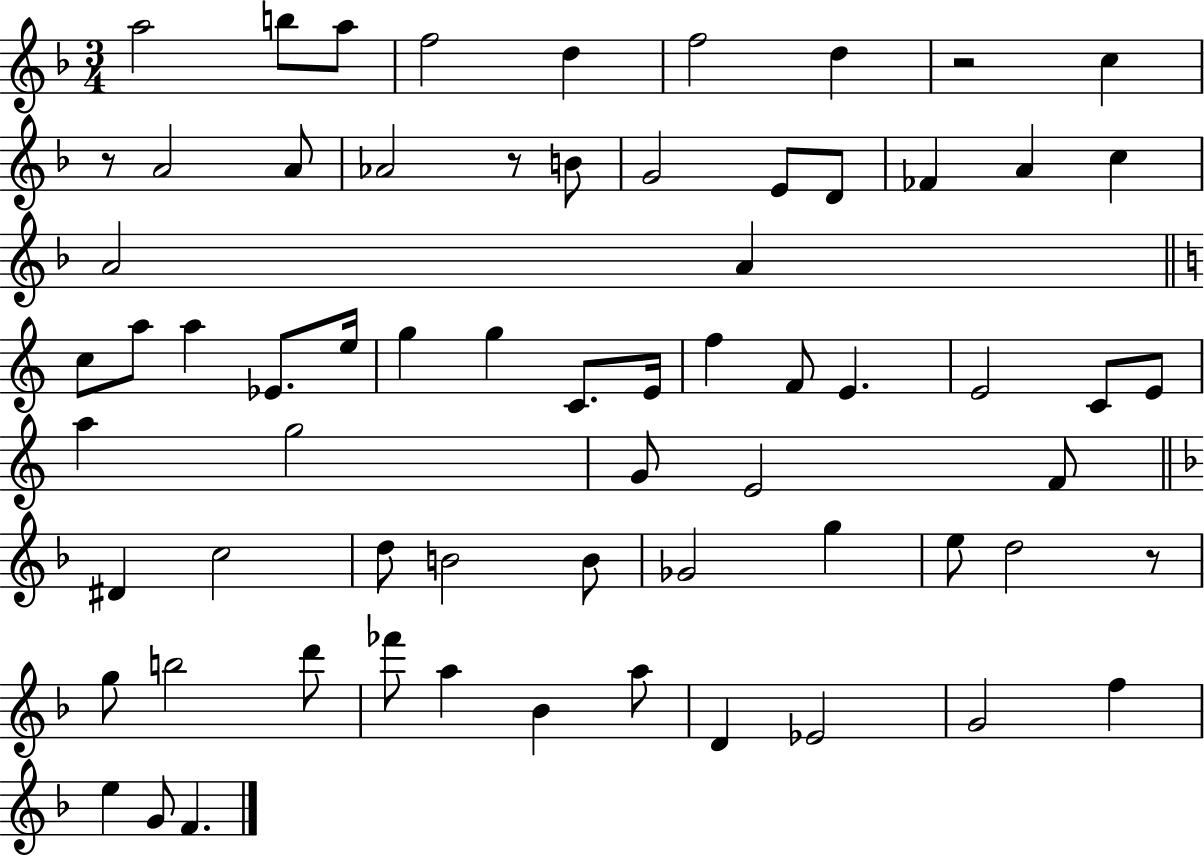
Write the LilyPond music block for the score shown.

{
  \clef treble
  \numericTimeSignature
  \time 3/4
  \key f \major
  a''2 b''8 a''8 | f''2 d''4 | f''2 d''4 | r2 c''4 | \break r8 a'2 a'8 | aes'2 r8 b'8 | g'2 e'8 d'8 | fes'4 a'4 c''4 | \break a'2 a'4 | \bar "||" \break \key a \minor c''8 a''8 a''4 ees'8. e''16 | g''4 g''4 c'8. e'16 | f''4 f'8 e'4. | e'2 c'8 e'8 | \break a''4 g''2 | g'8 e'2 f'8 | \bar "||" \break \key f \major dis'4 c''2 | d''8 b'2 b'8 | ges'2 g''4 | e''8 d''2 r8 | \break g''8 b''2 d'''8 | fes'''8 a''4 bes'4 a''8 | d'4 ees'2 | g'2 f''4 | \break e''4 g'8 f'4. | \bar "|."
}